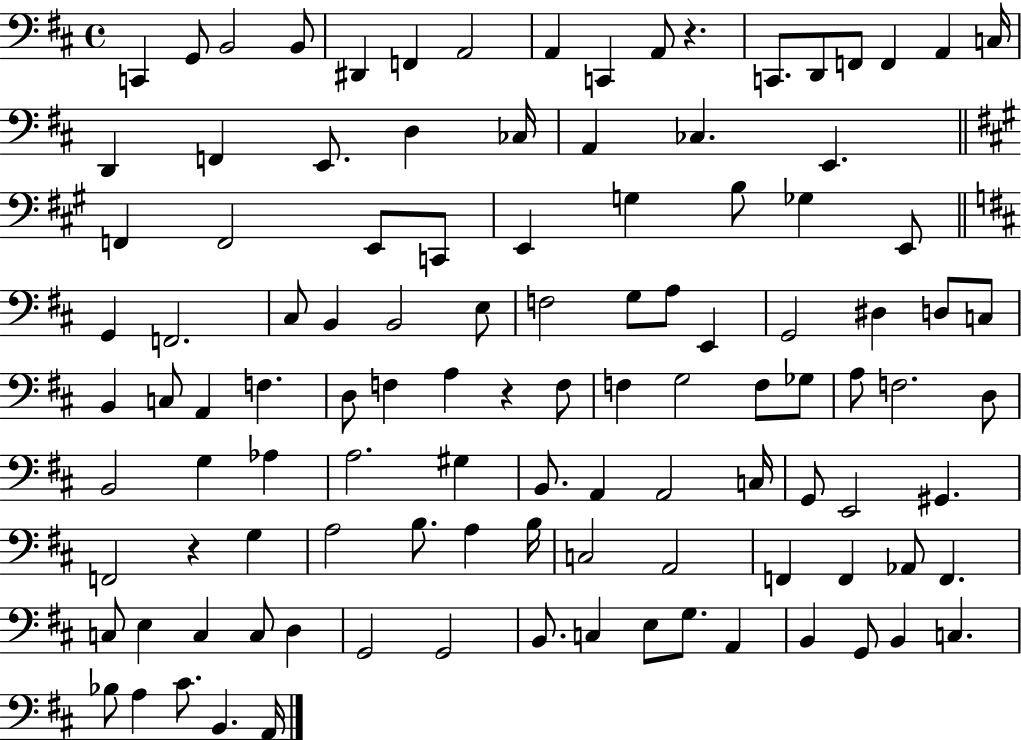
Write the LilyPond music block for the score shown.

{
  \clef bass
  \time 4/4
  \defaultTimeSignature
  \key d \major
  c,4 g,8 b,2 b,8 | dis,4 f,4 a,2 | a,4 c,4 a,8 r4. | c,8. d,8 f,8 f,4 a,4 c16 | \break d,4 f,4 e,8. d4 ces16 | a,4 ces4. e,4. | \bar "||" \break \key a \major f,4 f,2 e,8 c,8 | e,4 g4 b8 ges4 e,8 | \bar "||" \break \key d \major g,4 f,2. | cis8 b,4 b,2 e8 | f2 g8 a8 e,4 | g,2 dis4 d8 c8 | \break b,4 c8 a,4 f4. | d8 f4 a4 r4 f8 | f4 g2 f8 ges8 | a8 f2. d8 | \break b,2 g4 aes4 | a2. gis4 | b,8. a,4 a,2 c16 | g,8 e,2 gis,4. | \break f,2 r4 g4 | a2 b8. a4 b16 | c2 a,2 | f,4 f,4 aes,8 f,4. | \break c8 e4 c4 c8 d4 | g,2 g,2 | b,8. c4 e8 g8. a,4 | b,4 g,8 b,4 c4. | \break bes8 a4 cis'8. b,4. a,16 | \bar "|."
}